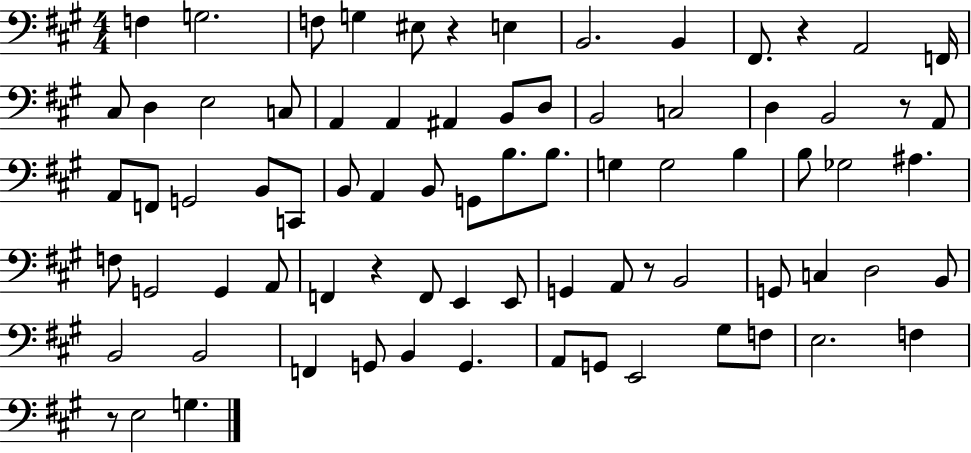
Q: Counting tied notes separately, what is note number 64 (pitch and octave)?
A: A2